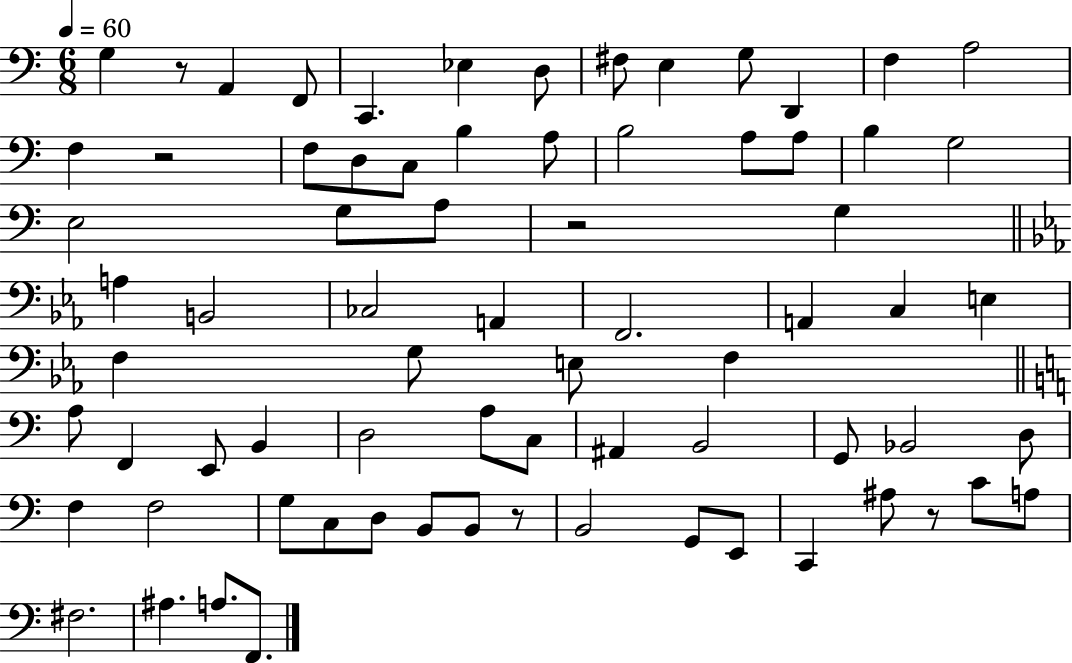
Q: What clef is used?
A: bass